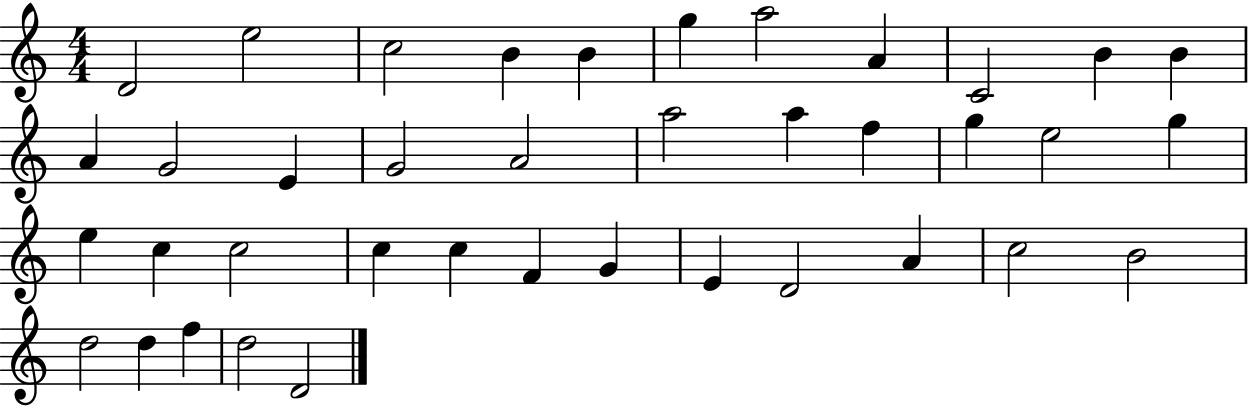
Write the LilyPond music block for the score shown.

{
  \clef treble
  \numericTimeSignature
  \time 4/4
  \key c \major
  d'2 e''2 | c''2 b'4 b'4 | g''4 a''2 a'4 | c'2 b'4 b'4 | \break a'4 g'2 e'4 | g'2 a'2 | a''2 a''4 f''4 | g''4 e''2 g''4 | \break e''4 c''4 c''2 | c''4 c''4 f'4 g'4 | e'4 d'2 a'4 | c''2 b'2 | \break d''2 d''4 f''4 | d''2 d'2 | \bar "|."
}